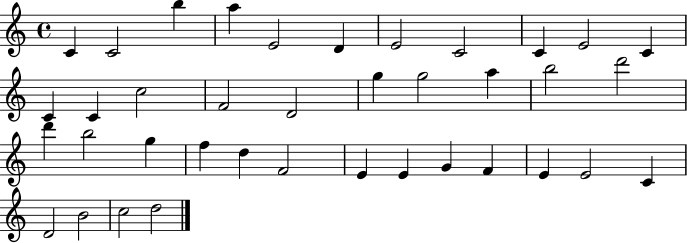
C4/q C4/h B5/q A5/q E4/h D4/q E4/h C4/h C4/q E4/h C4/q C4/q C4/q C5/h F4/h D4/h G5/q G5/h A5/q B5/h D6/h D6/q B5/h G5/q F5/q D5/q F4/h E4/q E4/q G4/q F4/q E4/q E4/h C4/q D4/h B4/h C5/h D5/h